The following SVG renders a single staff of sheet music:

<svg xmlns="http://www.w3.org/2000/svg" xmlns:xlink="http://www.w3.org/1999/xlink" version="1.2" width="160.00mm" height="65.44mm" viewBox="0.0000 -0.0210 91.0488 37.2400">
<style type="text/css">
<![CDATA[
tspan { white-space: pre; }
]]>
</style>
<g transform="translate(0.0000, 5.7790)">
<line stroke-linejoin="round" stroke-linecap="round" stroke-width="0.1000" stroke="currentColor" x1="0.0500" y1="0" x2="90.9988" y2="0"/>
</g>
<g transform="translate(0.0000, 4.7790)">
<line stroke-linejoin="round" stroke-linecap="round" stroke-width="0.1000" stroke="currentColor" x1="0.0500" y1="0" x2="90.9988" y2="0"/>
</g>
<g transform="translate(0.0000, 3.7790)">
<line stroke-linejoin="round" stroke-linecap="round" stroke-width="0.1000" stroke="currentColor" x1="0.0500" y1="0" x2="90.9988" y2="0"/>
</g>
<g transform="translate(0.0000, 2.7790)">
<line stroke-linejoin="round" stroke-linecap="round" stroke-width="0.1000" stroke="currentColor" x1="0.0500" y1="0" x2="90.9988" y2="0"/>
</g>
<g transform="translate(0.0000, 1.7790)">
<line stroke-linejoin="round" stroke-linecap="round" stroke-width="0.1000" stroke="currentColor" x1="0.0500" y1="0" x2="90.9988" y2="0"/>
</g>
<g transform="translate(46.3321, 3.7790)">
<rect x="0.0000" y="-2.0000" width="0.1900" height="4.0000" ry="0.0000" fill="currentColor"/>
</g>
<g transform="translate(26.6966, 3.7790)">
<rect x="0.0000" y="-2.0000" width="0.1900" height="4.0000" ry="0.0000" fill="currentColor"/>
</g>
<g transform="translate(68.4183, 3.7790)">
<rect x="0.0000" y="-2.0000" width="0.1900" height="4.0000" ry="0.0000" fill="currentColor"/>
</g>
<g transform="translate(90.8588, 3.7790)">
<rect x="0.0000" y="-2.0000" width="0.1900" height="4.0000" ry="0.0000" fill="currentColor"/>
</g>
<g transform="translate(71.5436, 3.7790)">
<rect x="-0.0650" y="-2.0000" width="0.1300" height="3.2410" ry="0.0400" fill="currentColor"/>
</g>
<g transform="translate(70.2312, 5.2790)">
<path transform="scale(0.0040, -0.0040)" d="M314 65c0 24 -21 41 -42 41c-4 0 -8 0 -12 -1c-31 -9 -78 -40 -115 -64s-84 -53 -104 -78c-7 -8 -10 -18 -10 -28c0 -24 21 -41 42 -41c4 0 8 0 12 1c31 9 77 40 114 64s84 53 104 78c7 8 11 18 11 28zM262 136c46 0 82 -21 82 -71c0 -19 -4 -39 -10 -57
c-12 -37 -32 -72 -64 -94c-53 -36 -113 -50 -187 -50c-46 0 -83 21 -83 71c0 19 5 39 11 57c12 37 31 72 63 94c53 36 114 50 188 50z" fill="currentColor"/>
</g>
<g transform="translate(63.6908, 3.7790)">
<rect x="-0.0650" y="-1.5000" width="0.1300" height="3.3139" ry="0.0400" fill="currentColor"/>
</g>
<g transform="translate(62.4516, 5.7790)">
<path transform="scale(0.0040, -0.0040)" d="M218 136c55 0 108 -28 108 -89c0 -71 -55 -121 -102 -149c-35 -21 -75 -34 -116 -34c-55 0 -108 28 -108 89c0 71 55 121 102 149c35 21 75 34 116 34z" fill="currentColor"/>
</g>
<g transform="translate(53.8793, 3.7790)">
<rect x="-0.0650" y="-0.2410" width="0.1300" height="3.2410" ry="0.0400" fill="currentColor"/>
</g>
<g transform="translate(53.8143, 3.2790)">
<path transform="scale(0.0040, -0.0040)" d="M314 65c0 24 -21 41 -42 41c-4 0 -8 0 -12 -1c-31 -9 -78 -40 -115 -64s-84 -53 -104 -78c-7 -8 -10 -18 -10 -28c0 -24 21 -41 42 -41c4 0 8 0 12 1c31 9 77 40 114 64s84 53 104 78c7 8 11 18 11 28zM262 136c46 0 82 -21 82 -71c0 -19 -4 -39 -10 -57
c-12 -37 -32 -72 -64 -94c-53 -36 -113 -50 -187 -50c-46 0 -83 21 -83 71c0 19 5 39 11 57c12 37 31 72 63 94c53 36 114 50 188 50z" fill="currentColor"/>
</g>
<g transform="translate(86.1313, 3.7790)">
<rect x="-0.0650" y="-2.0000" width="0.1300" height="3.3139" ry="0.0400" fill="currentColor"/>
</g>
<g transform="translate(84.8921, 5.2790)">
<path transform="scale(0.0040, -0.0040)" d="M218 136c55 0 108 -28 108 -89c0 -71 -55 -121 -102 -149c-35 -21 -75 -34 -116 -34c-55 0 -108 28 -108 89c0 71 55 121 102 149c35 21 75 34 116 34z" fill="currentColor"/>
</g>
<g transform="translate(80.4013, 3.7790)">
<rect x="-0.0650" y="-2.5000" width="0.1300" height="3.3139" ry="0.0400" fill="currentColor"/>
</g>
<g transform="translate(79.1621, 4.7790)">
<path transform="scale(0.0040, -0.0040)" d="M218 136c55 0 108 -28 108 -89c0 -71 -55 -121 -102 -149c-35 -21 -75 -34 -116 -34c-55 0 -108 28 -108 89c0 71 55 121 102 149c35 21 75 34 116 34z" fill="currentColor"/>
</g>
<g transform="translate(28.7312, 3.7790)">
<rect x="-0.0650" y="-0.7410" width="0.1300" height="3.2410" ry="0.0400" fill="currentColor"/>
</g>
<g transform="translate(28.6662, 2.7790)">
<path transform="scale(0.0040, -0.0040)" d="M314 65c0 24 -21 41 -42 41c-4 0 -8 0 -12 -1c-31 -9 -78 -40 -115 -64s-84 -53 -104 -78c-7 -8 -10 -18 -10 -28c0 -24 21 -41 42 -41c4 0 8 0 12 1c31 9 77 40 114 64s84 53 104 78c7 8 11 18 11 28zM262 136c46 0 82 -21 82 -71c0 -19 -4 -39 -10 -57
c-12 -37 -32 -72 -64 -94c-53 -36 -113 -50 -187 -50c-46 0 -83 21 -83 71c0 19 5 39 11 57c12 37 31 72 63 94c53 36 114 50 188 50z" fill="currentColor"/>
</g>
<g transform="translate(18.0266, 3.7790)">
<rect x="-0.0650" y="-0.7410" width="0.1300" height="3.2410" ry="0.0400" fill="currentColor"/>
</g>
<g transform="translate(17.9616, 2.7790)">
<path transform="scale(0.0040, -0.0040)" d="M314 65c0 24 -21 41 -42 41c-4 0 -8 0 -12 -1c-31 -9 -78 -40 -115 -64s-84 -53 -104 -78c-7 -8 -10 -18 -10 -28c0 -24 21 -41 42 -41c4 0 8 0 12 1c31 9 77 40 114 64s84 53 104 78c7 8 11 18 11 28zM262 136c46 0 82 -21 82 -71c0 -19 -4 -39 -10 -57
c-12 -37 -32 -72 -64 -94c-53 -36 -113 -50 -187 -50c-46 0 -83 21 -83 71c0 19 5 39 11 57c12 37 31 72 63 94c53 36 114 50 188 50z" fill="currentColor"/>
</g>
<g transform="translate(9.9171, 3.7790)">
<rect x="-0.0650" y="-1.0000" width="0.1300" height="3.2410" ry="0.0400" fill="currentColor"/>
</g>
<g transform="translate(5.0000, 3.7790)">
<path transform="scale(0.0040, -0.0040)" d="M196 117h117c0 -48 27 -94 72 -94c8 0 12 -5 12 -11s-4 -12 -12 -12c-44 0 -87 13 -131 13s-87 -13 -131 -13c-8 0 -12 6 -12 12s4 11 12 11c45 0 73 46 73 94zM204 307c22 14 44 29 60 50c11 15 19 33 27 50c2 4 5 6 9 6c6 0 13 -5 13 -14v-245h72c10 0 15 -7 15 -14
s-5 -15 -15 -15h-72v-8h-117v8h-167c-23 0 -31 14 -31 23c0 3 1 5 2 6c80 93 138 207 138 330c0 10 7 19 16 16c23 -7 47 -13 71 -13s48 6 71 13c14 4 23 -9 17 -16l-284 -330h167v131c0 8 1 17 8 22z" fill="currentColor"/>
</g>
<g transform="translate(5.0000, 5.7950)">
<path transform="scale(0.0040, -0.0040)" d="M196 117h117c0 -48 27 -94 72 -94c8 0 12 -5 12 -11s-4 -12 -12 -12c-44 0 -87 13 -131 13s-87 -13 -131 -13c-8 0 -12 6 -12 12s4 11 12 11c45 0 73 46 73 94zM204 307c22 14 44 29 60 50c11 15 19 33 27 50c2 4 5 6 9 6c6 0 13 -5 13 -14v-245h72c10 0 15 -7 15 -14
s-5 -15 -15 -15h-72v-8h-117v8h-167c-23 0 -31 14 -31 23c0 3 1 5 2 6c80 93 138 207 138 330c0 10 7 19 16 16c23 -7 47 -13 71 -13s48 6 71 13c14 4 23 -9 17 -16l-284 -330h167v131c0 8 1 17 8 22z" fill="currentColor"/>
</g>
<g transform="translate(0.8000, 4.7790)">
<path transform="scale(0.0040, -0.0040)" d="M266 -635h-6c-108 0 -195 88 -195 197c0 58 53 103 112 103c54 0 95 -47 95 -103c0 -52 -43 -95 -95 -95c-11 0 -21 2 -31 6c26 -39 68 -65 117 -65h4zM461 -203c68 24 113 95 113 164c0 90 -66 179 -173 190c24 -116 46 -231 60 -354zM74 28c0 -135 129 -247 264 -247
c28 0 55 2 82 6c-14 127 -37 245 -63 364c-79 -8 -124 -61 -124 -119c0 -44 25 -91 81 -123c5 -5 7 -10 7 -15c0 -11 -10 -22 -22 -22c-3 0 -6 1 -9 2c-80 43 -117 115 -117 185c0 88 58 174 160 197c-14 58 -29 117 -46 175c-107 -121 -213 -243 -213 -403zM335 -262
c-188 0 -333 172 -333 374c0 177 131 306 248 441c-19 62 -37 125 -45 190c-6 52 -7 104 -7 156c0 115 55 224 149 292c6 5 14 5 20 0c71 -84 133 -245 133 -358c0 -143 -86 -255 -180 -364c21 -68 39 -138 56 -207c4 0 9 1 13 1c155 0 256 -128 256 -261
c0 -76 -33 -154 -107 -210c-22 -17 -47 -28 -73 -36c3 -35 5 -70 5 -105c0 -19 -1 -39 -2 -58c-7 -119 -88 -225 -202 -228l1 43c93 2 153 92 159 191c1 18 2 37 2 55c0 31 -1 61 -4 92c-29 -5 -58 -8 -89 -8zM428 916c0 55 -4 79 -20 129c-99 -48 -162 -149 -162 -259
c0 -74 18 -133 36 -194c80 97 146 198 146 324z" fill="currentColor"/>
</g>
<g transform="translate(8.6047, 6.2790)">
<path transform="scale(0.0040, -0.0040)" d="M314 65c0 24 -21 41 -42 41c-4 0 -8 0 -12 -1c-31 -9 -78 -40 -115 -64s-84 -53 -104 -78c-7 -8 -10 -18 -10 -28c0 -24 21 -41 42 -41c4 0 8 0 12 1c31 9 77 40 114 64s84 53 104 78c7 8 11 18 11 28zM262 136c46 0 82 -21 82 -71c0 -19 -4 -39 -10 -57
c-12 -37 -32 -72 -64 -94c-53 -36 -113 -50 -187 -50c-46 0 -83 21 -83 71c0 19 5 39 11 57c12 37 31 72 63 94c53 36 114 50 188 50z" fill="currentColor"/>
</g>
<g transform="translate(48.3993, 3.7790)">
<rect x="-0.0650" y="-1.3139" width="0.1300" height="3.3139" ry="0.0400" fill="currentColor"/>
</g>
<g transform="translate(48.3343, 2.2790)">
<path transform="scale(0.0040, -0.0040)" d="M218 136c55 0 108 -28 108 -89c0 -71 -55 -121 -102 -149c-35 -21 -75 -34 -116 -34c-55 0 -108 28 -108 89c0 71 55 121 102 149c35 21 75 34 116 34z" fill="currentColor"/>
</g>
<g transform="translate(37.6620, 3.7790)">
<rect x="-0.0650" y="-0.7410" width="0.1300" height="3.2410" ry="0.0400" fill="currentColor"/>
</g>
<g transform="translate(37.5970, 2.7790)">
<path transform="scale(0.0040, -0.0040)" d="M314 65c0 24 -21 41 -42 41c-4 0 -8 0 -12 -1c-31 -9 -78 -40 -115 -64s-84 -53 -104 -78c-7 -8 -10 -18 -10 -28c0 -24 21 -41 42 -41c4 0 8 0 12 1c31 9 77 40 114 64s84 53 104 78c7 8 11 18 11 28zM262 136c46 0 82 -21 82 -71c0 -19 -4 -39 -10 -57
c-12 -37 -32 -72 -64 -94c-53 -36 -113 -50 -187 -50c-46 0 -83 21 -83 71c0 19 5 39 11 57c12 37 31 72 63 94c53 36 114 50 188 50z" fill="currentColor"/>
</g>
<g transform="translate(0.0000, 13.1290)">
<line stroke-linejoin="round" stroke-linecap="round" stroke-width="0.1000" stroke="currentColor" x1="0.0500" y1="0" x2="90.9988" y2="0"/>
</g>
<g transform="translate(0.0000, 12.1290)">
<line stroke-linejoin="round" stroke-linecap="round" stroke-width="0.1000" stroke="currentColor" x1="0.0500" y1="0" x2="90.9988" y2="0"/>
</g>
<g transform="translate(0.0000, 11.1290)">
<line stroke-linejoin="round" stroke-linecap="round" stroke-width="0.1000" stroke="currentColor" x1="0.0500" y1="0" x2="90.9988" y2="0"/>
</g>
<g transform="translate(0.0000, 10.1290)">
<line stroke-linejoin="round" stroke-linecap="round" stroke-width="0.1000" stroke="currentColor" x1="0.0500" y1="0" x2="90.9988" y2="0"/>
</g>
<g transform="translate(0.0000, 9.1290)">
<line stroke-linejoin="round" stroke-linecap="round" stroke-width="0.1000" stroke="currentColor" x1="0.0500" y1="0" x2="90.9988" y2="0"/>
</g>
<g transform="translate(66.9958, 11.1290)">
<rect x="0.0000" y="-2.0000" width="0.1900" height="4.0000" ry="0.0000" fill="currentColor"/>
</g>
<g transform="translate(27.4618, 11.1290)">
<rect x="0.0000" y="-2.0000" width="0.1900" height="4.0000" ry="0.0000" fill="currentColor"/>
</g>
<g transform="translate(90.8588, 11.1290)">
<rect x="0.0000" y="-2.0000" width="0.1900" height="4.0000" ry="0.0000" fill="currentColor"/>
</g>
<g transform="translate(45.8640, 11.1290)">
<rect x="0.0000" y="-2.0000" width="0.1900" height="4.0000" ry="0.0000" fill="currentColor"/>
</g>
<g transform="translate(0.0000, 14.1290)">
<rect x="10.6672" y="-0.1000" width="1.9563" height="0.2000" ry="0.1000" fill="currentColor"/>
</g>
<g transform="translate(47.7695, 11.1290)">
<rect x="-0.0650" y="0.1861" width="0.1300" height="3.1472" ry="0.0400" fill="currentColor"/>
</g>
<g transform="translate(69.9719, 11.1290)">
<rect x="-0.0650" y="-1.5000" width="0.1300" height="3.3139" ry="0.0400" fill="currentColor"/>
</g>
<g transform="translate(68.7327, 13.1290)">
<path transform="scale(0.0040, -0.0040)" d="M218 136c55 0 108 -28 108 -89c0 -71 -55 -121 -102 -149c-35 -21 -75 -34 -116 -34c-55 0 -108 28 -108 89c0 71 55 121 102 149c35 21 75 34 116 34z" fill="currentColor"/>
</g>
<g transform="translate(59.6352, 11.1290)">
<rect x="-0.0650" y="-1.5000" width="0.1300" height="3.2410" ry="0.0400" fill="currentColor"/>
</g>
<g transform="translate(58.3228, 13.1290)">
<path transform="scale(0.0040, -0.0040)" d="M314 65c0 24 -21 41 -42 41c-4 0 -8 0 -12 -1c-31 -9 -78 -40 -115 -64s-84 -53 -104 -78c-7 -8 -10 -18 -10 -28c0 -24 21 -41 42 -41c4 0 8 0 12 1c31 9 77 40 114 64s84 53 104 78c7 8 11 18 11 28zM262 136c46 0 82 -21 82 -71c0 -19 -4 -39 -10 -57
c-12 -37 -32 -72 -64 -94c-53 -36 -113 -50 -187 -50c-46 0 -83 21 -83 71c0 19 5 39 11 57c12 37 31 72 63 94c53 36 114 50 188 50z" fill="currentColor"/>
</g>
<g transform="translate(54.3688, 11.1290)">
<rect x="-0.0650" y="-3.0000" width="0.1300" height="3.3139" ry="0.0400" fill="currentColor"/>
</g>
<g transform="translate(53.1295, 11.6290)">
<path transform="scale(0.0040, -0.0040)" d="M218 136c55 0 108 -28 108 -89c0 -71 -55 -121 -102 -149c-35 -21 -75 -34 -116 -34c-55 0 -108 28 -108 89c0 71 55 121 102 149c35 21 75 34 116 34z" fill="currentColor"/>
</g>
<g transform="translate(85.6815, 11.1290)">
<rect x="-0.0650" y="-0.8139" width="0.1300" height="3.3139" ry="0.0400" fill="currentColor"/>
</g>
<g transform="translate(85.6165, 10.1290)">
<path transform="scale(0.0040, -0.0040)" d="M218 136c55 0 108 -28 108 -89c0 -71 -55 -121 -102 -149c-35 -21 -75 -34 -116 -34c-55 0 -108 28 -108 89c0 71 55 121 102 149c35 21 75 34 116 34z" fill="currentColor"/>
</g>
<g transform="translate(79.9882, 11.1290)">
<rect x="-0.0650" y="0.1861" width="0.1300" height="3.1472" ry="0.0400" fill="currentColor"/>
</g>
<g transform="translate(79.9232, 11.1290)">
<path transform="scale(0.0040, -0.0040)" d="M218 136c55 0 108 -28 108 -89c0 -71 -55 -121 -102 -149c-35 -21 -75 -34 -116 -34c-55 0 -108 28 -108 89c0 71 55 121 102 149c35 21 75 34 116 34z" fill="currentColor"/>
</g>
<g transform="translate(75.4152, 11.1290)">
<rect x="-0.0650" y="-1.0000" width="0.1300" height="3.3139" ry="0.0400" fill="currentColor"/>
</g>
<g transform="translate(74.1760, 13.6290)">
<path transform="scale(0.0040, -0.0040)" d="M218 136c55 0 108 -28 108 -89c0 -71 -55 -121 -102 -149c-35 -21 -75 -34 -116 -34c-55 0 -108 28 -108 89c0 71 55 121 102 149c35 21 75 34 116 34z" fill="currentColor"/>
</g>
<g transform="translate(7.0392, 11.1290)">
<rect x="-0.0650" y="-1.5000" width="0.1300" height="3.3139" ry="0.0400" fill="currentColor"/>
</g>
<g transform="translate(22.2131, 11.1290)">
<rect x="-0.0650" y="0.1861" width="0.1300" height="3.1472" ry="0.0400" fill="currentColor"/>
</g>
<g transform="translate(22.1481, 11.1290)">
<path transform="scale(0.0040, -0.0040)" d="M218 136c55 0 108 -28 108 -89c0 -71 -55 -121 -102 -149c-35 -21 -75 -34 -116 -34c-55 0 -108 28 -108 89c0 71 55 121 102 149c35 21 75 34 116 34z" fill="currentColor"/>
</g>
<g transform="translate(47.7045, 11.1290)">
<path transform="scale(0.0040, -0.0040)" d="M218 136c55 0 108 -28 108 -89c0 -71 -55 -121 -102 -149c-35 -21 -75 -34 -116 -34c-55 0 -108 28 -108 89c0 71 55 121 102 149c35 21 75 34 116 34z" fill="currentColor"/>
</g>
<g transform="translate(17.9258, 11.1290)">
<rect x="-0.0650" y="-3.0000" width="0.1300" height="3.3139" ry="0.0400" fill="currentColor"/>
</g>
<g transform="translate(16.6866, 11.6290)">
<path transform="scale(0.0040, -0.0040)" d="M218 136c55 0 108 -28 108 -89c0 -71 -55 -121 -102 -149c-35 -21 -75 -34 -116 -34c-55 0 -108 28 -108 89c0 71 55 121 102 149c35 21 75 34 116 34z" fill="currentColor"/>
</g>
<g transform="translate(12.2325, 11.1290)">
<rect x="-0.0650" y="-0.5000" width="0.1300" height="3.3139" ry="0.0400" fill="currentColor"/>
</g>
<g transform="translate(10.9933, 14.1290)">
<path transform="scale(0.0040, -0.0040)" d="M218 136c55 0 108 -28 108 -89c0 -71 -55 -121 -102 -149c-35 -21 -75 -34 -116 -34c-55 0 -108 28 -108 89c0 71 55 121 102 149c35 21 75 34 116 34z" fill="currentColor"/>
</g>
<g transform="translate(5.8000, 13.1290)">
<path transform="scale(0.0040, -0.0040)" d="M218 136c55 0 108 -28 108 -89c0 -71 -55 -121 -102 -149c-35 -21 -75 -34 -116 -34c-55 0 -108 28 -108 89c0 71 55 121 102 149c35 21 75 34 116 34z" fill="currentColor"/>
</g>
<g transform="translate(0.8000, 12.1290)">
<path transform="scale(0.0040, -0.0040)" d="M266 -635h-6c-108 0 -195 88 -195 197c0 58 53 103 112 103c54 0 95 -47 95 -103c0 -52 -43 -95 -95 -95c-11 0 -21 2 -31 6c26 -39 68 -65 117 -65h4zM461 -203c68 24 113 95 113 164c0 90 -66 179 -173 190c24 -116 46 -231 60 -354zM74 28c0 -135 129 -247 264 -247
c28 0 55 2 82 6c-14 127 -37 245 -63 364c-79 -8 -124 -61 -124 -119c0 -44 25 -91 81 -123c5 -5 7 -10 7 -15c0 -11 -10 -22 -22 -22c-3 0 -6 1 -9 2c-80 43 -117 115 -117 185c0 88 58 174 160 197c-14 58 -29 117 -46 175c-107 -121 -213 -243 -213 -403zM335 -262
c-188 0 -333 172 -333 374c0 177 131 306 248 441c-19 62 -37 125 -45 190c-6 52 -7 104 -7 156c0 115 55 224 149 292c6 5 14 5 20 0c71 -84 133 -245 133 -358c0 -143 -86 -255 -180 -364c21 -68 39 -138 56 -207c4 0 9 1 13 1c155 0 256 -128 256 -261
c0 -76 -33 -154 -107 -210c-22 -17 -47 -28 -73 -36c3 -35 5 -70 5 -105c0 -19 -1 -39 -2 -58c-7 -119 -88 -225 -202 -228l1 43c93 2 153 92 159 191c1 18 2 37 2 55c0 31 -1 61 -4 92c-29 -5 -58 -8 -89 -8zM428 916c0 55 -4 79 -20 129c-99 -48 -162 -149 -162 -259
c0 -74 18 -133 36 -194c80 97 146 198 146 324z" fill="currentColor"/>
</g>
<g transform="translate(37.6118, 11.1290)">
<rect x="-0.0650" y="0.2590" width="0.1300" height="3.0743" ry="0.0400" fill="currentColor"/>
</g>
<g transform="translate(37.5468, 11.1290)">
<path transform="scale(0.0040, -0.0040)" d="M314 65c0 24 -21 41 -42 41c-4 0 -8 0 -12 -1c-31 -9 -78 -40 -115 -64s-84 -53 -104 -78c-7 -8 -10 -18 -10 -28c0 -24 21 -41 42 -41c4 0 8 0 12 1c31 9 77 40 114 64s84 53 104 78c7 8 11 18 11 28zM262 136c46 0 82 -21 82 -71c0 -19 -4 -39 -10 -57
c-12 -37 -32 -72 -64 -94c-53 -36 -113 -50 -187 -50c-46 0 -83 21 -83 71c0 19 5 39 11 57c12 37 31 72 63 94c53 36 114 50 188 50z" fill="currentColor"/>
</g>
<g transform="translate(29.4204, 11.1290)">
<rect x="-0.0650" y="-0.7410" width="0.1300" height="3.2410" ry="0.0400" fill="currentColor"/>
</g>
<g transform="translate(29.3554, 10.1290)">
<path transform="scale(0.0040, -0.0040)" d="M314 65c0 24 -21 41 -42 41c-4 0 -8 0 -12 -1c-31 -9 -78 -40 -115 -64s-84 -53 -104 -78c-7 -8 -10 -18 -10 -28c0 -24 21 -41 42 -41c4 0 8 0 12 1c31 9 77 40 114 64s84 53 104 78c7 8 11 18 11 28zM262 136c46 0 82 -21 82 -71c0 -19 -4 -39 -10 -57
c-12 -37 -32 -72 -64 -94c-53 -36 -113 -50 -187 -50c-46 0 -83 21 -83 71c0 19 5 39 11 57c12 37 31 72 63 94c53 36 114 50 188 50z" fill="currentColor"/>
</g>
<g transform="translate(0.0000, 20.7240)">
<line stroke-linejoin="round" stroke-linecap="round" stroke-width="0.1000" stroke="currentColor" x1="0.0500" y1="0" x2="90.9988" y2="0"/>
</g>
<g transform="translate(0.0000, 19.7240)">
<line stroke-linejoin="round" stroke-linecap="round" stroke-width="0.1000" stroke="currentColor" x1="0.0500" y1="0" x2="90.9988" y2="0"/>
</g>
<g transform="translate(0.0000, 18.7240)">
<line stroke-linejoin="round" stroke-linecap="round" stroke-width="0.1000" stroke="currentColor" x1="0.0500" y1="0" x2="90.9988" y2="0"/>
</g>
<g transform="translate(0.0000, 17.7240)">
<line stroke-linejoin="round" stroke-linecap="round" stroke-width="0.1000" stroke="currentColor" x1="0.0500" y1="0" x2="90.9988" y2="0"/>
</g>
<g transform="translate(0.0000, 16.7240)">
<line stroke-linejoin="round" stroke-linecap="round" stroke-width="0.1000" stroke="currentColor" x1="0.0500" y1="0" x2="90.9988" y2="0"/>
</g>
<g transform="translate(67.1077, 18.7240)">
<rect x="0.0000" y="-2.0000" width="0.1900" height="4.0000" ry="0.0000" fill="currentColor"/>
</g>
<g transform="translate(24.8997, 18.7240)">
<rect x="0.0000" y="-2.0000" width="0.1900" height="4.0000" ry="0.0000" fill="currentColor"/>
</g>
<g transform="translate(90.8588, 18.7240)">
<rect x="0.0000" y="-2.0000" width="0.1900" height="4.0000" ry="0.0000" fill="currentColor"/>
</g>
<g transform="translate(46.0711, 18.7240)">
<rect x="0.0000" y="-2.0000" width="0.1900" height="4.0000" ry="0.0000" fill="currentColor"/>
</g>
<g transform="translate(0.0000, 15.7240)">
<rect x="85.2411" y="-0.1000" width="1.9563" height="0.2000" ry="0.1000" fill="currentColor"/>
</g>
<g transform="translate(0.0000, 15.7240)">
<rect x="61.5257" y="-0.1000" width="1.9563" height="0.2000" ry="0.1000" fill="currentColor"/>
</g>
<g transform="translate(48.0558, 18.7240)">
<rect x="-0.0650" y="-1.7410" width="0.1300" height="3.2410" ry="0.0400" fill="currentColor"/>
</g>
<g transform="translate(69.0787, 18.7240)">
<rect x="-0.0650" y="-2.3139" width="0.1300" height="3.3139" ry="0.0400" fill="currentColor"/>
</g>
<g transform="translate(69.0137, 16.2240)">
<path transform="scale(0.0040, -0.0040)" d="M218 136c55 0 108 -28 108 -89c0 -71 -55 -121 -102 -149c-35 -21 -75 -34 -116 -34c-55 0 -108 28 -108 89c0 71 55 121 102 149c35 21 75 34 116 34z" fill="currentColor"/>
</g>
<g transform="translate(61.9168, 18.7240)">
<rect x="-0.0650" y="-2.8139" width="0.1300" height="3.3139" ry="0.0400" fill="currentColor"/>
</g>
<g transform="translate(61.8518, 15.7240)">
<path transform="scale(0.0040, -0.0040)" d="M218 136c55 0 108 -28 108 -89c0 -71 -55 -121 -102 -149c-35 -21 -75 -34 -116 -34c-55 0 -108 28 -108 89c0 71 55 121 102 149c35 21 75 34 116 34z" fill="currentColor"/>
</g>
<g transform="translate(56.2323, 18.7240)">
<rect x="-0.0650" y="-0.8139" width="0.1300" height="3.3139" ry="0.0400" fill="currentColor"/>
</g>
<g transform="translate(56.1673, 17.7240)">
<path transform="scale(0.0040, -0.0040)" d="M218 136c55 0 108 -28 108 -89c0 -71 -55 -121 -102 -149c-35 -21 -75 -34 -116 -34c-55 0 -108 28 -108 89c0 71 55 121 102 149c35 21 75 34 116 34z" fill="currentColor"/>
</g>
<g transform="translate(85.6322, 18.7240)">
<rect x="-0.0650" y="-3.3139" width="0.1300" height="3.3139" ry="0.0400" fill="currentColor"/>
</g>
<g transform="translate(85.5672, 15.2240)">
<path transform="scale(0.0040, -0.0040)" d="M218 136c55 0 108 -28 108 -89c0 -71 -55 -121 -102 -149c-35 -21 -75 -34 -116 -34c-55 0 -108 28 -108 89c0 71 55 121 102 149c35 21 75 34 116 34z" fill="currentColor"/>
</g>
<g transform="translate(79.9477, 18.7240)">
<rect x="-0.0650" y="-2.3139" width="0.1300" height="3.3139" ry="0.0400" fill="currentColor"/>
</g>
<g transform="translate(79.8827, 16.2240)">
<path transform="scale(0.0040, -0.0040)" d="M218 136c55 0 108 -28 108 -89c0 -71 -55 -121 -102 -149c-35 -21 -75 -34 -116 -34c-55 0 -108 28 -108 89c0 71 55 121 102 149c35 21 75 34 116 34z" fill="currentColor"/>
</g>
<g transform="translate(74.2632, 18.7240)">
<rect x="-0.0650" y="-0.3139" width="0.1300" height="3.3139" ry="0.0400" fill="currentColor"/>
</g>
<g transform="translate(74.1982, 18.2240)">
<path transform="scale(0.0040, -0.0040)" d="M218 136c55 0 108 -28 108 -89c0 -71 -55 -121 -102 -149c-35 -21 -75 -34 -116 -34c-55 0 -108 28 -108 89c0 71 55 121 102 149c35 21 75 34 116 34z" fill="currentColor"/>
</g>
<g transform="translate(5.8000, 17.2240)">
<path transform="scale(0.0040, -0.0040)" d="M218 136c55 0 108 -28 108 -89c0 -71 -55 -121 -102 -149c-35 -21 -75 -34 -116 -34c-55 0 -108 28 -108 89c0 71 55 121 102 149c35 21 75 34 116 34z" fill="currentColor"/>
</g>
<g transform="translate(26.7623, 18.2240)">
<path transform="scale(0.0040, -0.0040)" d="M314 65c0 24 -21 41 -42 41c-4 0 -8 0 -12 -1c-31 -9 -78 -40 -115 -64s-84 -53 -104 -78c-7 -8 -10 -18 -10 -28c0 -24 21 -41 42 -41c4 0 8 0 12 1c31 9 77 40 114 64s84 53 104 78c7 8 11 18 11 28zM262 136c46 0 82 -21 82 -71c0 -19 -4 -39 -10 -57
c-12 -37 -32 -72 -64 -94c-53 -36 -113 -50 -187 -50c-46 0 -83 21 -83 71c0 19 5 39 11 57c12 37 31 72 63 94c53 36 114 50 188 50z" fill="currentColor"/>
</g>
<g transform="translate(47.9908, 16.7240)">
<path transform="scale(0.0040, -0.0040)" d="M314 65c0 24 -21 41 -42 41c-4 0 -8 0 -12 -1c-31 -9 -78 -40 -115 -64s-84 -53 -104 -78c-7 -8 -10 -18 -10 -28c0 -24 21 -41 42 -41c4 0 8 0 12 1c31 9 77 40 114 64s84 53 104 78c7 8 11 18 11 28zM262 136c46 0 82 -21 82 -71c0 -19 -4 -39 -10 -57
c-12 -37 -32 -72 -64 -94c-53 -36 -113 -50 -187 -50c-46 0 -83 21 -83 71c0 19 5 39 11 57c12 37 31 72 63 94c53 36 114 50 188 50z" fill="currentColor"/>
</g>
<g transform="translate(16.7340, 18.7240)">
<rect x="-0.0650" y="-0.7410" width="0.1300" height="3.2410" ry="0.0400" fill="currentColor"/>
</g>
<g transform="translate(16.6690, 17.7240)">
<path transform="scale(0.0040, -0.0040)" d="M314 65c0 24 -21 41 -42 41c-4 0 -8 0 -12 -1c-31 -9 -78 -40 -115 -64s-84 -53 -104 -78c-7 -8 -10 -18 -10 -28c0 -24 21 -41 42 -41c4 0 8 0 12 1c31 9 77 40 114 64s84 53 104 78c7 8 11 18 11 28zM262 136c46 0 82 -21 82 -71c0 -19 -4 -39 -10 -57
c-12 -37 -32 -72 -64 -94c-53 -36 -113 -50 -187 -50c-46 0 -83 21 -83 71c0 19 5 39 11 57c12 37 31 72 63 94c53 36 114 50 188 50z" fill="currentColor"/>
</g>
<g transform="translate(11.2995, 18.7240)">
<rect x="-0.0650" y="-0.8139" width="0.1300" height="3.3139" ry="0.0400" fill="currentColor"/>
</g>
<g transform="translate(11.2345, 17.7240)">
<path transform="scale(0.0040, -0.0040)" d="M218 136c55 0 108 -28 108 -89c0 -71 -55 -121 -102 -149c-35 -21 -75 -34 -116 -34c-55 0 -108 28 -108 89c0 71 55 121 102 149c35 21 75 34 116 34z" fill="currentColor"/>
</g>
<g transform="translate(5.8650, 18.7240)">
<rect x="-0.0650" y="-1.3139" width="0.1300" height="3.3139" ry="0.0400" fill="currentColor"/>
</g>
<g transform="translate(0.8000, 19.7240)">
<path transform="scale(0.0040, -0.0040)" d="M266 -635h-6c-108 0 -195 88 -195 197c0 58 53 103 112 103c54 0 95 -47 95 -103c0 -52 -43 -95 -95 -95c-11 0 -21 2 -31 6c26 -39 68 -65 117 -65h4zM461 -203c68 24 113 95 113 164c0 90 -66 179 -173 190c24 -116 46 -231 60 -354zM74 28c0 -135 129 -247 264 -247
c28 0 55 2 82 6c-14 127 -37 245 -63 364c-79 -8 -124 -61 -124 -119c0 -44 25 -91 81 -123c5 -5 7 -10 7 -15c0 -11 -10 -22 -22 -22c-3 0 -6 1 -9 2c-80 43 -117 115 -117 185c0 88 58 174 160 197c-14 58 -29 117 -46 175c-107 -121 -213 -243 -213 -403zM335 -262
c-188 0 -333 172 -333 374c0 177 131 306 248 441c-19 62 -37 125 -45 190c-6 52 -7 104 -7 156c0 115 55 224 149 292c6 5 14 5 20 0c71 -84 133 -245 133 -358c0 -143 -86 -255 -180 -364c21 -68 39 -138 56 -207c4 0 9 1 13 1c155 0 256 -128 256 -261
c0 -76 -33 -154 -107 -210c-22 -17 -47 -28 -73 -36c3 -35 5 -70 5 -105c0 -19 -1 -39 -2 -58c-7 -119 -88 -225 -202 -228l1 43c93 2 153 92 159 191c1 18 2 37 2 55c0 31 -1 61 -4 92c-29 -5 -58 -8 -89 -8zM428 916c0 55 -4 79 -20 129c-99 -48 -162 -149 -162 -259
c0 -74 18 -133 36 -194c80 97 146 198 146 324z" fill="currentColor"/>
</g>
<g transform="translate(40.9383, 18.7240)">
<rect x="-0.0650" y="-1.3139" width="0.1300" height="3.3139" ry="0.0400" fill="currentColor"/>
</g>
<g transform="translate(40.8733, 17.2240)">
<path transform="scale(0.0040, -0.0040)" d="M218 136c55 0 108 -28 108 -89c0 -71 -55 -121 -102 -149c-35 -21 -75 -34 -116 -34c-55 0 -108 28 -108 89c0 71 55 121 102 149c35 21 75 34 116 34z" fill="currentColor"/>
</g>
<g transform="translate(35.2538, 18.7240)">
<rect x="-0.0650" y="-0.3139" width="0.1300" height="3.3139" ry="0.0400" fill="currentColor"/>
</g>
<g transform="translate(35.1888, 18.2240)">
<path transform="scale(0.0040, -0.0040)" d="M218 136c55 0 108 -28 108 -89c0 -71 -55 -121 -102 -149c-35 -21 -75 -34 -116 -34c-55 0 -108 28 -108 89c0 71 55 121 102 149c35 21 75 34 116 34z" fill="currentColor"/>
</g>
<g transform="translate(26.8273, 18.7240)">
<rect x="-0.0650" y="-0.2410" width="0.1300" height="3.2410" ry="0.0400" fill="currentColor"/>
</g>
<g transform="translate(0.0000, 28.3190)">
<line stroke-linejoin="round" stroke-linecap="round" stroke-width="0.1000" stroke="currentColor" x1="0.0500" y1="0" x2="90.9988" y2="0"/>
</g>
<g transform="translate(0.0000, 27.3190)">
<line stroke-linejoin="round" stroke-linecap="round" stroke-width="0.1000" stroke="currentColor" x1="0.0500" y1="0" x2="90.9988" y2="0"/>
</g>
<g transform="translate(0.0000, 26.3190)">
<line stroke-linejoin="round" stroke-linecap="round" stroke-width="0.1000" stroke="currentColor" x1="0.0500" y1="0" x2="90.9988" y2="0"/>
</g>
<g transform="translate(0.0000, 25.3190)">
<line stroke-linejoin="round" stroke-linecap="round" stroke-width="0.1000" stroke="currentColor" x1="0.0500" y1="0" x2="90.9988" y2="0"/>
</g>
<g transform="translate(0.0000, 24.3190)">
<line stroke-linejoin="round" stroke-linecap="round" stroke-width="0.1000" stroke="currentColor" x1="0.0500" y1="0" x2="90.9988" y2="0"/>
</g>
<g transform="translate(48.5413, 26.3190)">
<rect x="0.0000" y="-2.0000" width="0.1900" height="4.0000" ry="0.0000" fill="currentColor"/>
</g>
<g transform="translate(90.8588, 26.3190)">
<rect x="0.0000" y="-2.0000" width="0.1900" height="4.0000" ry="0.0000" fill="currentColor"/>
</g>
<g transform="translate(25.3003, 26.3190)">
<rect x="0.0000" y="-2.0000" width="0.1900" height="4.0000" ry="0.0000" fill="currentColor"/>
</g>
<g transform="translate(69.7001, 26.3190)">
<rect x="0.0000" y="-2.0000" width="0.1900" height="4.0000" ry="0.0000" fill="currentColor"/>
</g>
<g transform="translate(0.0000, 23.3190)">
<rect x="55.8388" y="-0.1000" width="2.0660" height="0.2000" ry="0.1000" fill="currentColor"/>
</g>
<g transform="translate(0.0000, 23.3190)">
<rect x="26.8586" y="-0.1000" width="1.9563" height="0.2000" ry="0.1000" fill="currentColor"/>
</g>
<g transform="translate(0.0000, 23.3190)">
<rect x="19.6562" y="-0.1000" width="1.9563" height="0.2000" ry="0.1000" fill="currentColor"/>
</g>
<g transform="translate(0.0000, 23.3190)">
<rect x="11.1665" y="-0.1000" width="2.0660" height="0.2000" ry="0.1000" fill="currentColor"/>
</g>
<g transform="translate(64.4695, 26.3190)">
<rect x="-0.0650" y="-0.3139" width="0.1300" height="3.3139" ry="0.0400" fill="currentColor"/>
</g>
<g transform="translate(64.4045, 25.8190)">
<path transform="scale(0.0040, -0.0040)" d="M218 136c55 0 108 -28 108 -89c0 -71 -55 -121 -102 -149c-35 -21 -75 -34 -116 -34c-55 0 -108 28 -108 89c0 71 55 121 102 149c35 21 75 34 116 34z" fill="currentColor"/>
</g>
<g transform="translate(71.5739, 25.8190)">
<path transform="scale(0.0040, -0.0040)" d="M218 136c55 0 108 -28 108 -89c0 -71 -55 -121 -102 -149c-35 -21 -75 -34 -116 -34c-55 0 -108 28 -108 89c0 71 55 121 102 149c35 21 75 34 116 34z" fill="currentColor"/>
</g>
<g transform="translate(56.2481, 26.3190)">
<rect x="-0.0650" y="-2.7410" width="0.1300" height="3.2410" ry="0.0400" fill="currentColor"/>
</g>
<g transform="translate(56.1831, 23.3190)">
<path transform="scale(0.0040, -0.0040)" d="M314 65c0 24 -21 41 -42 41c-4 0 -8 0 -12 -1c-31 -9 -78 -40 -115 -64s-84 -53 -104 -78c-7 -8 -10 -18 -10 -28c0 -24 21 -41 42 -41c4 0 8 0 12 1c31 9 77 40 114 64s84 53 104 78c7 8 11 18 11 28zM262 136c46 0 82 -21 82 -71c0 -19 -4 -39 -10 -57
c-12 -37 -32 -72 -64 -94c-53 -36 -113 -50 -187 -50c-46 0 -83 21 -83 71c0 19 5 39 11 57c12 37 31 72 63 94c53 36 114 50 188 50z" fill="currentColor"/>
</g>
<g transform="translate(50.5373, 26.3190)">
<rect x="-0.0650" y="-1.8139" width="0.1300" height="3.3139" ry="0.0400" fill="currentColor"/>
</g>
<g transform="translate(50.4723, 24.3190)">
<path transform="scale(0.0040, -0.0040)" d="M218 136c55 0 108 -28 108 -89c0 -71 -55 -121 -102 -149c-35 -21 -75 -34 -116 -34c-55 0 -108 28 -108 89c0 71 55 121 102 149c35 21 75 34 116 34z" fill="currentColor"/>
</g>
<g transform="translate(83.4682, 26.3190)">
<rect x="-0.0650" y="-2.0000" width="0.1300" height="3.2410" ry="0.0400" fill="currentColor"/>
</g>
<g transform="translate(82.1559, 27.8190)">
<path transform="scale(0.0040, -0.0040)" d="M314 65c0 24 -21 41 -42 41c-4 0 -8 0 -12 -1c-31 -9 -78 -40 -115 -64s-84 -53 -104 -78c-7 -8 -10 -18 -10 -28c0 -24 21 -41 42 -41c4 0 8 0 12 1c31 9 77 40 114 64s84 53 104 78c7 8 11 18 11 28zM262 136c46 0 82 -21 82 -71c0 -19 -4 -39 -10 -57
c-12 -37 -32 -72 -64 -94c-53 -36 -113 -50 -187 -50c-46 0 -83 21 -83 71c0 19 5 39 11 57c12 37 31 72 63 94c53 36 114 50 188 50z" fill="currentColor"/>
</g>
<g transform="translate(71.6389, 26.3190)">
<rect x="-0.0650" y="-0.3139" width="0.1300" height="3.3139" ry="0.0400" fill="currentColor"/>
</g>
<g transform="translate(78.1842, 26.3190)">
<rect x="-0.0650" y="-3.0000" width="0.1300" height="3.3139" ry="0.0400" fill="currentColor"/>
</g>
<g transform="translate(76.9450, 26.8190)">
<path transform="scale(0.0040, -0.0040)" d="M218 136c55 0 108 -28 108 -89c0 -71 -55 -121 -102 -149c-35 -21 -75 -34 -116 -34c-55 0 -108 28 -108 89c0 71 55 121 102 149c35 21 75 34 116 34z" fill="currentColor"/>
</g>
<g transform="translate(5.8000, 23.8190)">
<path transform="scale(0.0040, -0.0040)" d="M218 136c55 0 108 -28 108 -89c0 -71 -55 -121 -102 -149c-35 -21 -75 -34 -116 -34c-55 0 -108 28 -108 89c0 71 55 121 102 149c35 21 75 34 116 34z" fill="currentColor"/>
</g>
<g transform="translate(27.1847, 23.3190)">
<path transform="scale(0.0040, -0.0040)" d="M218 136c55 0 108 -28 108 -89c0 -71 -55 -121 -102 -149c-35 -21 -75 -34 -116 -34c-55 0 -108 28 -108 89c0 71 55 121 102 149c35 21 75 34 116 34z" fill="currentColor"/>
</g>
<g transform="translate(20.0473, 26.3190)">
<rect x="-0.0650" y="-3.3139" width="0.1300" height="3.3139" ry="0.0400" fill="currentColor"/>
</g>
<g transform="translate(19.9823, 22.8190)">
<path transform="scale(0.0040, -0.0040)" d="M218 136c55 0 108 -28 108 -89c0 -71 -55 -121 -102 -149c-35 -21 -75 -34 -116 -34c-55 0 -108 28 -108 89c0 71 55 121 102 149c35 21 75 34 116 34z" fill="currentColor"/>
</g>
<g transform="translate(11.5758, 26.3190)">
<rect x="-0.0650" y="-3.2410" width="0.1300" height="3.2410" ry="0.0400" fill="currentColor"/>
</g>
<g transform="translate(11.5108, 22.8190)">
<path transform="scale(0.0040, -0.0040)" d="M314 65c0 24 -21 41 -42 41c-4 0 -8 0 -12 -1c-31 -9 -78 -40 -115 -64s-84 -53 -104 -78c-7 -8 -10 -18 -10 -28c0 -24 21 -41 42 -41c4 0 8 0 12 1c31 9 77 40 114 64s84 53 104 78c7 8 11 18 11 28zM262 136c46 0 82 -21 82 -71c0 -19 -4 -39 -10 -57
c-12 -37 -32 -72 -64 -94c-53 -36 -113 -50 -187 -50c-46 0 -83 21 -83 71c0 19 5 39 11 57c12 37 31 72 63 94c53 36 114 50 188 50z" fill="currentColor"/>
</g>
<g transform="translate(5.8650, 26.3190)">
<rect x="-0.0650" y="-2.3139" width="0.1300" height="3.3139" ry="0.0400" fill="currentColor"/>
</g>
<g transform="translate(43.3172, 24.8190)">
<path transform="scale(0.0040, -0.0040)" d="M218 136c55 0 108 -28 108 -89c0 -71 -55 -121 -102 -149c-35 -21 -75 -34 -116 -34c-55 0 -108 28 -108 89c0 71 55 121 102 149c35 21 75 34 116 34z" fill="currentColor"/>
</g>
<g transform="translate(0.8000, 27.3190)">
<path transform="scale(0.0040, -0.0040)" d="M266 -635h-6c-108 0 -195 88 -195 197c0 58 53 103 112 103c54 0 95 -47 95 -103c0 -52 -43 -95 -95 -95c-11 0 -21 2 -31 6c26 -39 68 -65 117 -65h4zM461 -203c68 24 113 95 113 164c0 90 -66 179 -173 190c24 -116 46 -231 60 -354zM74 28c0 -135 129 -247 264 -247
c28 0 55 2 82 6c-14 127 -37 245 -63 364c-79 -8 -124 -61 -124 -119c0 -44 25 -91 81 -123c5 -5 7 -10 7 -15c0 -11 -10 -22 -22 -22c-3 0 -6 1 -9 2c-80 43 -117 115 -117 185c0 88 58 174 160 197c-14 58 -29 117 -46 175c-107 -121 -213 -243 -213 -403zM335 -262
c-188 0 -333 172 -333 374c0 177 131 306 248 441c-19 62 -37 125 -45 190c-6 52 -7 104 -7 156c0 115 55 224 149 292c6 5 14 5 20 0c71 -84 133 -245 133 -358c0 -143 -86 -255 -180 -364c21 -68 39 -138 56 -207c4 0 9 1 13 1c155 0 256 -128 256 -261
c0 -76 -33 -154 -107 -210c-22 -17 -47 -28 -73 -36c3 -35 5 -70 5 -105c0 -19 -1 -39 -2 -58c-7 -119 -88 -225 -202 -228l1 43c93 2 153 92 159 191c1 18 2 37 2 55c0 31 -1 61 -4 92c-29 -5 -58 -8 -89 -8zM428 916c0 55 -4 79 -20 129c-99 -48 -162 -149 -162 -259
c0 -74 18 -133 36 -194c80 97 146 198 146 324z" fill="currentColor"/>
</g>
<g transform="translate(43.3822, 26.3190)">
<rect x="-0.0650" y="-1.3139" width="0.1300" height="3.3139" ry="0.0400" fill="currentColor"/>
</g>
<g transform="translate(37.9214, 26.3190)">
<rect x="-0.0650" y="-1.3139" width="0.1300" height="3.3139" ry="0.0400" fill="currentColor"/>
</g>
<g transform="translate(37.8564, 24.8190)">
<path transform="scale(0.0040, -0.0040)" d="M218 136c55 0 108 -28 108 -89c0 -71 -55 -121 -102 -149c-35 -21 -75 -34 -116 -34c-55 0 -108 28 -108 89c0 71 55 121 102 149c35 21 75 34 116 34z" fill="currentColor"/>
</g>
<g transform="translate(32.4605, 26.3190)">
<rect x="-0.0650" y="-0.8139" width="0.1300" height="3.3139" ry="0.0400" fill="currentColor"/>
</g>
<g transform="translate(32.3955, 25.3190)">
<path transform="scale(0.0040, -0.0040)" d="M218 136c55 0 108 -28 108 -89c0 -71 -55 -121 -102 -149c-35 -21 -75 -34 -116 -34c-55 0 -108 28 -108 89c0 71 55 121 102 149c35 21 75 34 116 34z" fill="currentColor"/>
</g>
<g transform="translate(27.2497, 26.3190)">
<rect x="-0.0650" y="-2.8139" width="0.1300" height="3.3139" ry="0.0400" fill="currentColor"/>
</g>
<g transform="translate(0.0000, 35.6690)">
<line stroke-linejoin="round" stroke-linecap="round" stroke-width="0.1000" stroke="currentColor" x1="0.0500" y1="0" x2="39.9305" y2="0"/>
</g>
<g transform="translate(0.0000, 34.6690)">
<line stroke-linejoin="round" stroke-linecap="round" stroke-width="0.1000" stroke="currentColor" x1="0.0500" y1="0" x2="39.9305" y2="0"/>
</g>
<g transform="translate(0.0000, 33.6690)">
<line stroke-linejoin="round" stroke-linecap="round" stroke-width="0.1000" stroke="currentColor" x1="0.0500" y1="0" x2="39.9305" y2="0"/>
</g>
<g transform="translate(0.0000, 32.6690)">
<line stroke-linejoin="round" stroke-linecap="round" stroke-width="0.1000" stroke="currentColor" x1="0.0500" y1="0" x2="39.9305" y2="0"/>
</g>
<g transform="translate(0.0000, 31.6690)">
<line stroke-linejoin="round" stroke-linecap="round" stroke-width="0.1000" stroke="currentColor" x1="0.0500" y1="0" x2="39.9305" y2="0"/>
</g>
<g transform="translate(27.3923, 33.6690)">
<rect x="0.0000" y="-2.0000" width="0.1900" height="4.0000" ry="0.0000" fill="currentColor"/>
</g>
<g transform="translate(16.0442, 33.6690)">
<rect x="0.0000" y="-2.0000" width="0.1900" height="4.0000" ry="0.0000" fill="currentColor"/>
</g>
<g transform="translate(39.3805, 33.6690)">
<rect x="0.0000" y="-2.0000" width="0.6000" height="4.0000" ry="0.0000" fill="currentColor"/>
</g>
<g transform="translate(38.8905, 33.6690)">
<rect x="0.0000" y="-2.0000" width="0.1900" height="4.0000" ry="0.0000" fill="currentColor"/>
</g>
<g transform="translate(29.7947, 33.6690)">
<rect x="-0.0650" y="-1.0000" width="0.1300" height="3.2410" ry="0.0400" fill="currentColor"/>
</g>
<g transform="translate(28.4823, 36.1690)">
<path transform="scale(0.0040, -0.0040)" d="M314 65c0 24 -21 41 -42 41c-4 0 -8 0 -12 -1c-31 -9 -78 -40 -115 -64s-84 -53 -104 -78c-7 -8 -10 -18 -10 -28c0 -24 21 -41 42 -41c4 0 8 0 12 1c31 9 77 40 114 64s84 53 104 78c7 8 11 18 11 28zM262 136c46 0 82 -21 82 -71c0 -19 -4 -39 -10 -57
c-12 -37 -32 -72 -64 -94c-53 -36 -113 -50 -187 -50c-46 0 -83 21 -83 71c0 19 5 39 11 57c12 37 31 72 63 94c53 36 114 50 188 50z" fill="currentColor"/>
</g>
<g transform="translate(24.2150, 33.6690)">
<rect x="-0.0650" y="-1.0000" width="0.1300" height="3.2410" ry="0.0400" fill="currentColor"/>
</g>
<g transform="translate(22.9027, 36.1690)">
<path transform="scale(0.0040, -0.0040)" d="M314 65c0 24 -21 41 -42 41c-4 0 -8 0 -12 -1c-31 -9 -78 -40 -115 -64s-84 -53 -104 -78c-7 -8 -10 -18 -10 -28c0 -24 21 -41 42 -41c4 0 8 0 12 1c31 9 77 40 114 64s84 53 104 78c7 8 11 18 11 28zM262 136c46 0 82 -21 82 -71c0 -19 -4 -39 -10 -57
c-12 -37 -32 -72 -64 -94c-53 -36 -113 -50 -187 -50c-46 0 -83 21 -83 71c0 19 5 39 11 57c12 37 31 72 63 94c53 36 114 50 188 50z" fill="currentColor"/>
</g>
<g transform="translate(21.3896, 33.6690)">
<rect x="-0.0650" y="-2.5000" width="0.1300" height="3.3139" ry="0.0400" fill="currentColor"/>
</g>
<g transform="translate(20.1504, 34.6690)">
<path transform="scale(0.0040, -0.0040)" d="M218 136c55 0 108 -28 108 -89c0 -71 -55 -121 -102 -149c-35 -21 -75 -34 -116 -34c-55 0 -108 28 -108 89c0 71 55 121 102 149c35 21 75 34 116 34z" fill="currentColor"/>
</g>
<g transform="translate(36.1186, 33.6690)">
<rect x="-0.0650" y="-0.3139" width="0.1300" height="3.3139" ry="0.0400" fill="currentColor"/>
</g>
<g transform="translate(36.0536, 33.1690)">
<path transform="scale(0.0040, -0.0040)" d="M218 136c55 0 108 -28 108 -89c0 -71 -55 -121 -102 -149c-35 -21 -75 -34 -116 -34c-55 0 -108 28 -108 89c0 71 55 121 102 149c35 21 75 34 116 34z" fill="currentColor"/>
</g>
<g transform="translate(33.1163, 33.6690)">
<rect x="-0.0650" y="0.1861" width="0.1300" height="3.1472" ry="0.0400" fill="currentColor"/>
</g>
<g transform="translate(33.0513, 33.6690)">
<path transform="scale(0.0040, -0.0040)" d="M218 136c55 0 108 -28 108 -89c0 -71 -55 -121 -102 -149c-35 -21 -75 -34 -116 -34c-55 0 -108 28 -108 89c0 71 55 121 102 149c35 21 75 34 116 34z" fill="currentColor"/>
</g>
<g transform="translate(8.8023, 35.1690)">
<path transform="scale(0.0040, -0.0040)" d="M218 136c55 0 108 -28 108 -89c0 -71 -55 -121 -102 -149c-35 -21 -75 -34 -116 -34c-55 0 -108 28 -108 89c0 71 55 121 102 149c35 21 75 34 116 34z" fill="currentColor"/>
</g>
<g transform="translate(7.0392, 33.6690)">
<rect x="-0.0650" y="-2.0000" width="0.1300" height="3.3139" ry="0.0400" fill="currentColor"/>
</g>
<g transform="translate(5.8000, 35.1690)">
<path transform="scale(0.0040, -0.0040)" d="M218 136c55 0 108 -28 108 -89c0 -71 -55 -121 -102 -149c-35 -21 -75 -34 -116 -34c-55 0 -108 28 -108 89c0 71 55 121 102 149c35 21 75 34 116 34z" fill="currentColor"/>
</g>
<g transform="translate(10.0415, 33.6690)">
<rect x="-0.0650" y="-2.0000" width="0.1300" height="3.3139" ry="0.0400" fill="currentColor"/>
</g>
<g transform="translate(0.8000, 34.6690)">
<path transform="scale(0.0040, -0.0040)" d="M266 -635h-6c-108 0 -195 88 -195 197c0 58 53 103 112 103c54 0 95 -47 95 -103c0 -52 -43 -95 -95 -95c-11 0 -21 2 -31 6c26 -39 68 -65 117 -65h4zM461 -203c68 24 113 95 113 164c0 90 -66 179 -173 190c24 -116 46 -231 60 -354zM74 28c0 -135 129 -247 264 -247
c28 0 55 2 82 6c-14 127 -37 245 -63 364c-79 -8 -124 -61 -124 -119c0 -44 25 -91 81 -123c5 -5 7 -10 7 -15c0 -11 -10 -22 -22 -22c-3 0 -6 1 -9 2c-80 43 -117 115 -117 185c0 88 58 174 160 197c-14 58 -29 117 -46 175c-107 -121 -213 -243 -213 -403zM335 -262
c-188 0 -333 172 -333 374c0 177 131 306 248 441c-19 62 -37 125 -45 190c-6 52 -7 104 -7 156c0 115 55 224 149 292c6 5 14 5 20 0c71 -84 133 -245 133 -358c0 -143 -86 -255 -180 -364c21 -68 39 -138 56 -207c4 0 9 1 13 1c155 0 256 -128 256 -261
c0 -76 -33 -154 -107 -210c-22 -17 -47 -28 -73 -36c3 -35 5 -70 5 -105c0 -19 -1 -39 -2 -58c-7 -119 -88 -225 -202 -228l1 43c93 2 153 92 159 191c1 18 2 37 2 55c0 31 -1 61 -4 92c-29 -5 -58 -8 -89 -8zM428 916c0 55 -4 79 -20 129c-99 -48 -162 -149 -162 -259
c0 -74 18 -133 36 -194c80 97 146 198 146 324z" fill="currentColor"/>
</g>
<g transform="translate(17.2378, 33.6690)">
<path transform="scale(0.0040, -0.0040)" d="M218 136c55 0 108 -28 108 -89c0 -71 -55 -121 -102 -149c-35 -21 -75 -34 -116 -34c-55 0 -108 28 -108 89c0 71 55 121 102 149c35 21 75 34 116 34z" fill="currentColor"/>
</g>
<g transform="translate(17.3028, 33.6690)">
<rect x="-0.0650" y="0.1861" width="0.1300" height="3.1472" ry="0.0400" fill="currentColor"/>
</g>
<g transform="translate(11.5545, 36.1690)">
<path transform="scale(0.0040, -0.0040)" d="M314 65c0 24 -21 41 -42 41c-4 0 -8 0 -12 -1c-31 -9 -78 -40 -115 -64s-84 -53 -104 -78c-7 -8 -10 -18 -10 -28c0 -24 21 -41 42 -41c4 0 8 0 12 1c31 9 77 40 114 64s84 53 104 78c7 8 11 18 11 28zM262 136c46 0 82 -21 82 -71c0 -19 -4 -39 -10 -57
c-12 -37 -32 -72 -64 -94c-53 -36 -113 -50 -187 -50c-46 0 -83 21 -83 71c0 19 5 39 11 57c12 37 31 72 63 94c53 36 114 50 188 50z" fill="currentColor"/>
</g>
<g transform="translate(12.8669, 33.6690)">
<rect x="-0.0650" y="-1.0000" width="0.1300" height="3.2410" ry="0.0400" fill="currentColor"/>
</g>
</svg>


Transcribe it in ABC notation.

X:1
T:
M:4/4
L:1/8
K:C
D4 d4 | d4 d4 | e2 c4 E2 | F4 G2 F2 |
E2 C2 A2 B2 | d4 B4 | B2 A2 E4 | E2 D2 B2 d2 |
e2 d2 d4 | c4 c2 e2 | f4 d2 a2 | g2 c2 g2 b2 |
g2 b4 b2 | a2 d2 e2 e2 | f2 a4 c2 | c2 A2 F4 |
F2 F2 D4 | B2 G2 D4 | D4 B2 c2 |]